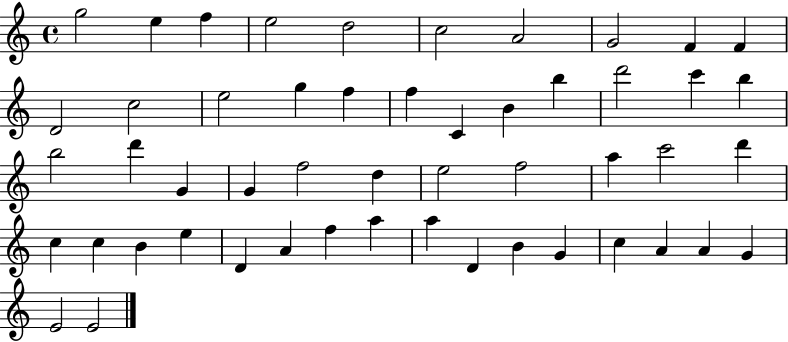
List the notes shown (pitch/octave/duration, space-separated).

G5/h E5/q F5/q E5/h D5/h C5/h A4/h G4/h F4/q F4/q D4/h C5/h E5/h G5/q F5/q F5/q C4/q B4/q B5/q D6/h C6/q B5/q B5/h D6/q G4/q G4/q F5/h D5/q E5/h F5/h A5/q C6/h D6/q C5/q C5/q B4/q E5/q D4/q A4/q F5/q A5/q A5/q D4/q B4/q G4/q C5/q A4/q A4/q G4/q E4/h E4/h